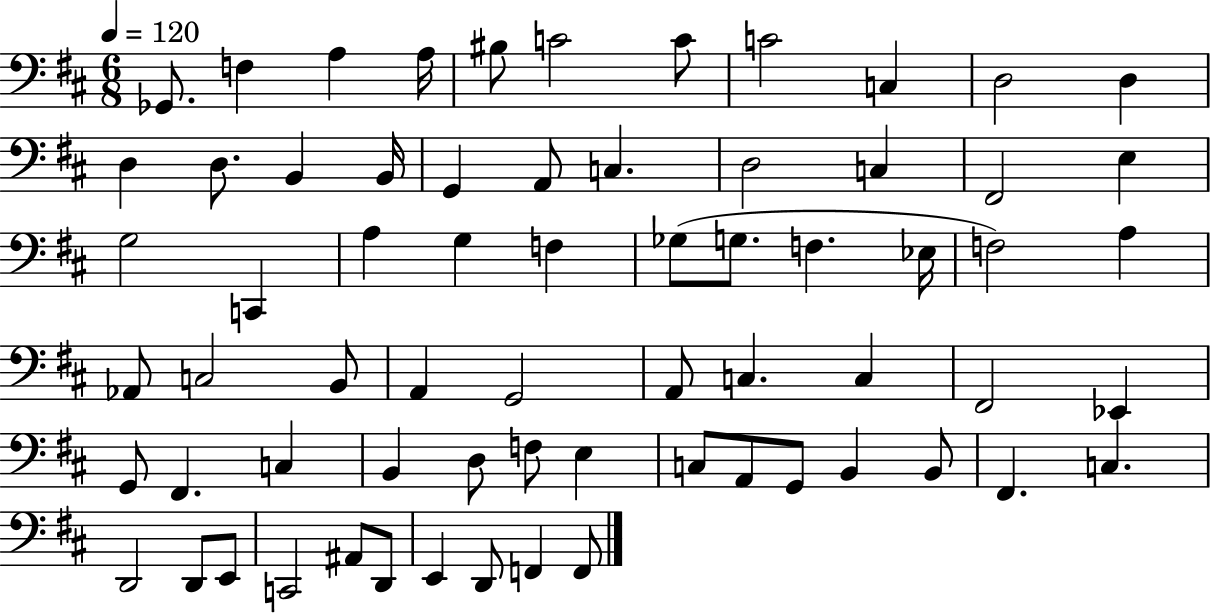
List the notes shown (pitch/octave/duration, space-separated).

Gb2/e. F3/q A3/q A3/s B#3/e C4/h C4/e C4/h C3/q D3/h D3/q D3/q D3/e. B2/q B2/s G2/q A2/e C3/q. D3/h C3/q F#2/h E3/q G3/h C2/q A3/q G3/q F3/q Gb3/e G3/e. F3/q. Eb3/s F3/h A3/q Ab2/e C3/h B2/e A2/q G2/h A2/e C3/q. C3/q F#2/h Eb2/q G2/e F#2/q. C3/q B2/q D3/e F3/e E3/q C3/e A2/e G2/e B2/q B2/e F#2/q. C3/q. D2/h D2/e E2/e C2/h A#2/e D2/e E2/q D2/e F2/q F2/e